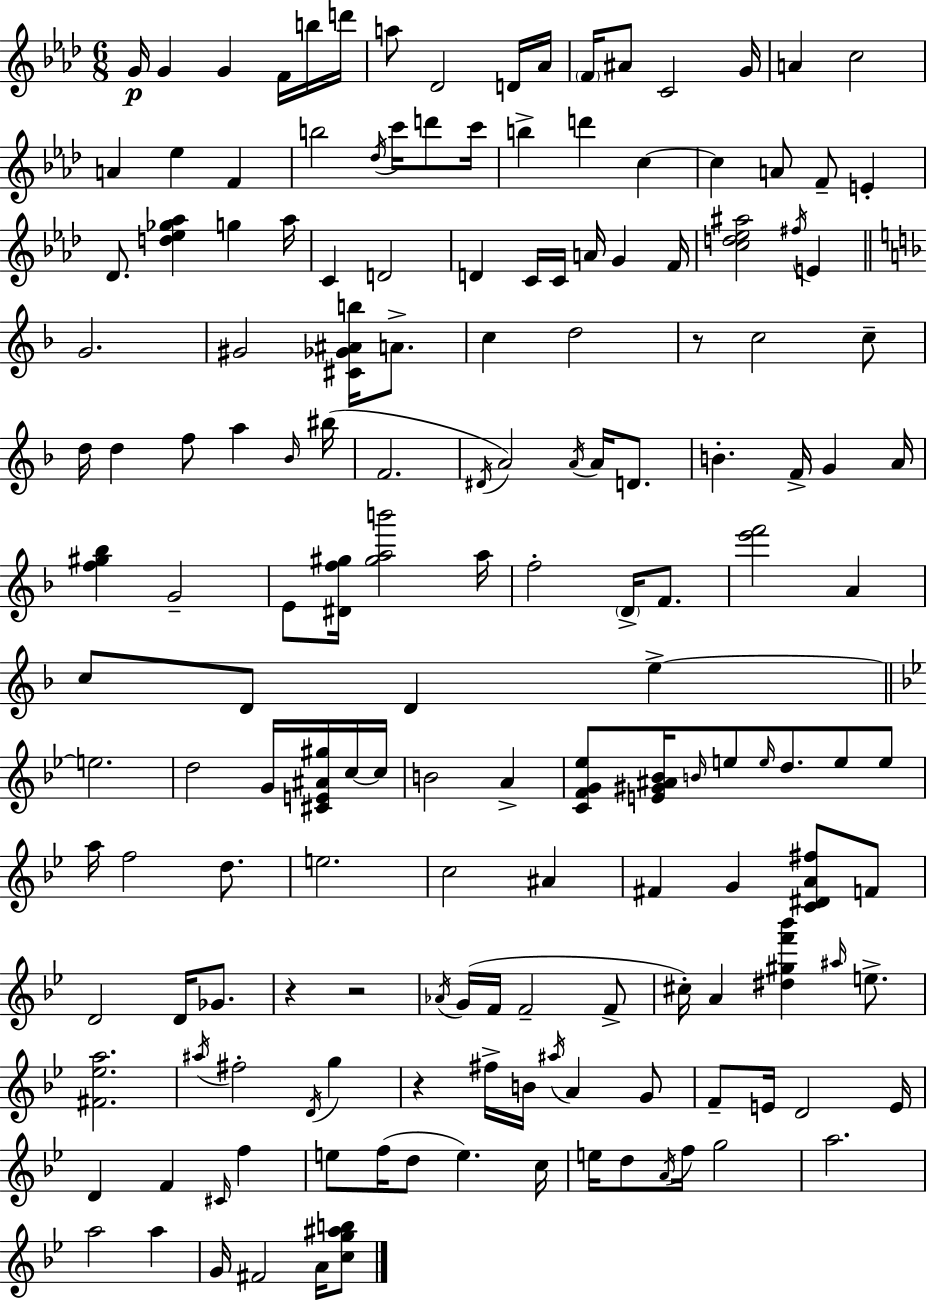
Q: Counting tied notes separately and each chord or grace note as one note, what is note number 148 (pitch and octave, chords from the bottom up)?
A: E5